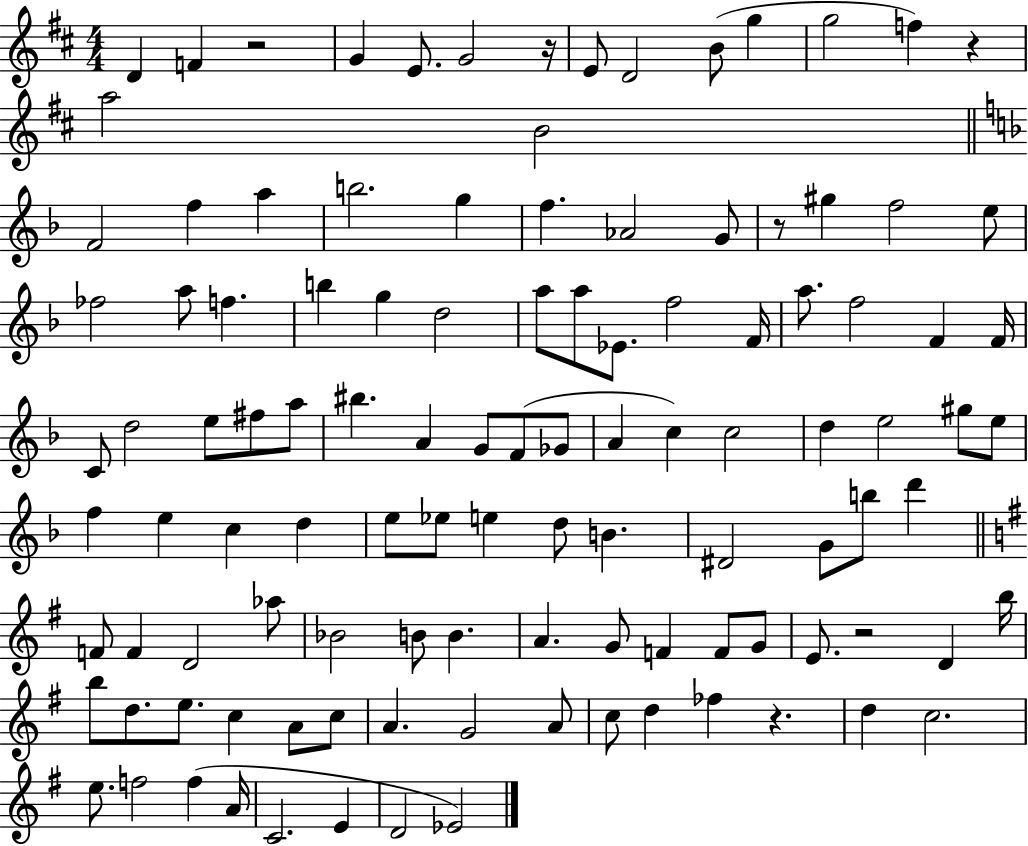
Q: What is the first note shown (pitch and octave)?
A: D4